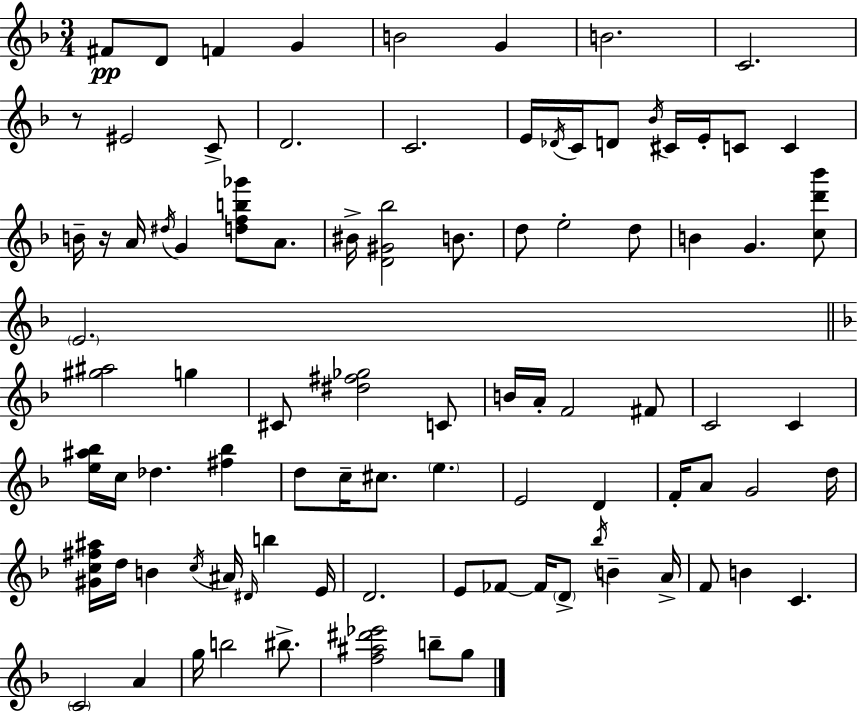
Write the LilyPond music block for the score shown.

{
  \clef treble
  \numericTimeSignature
  \time 3/4
  \key f \major
  fis'8\pp d'8 f'4 g'4 | b'2 g'4 | b'2. | c'2. | \break r8 eis'2 c'8-> | d'2. | c'2. | e'16 \acciaccatura { des'16 } c'16 d'8 \acciaccatura { bes'16 } cis'16 e'16-. c'8 c'4 | \break b'16-- r16 a'16 \acciaccatura { dis''16 } g'4 <d'' f'' b'' ges'''>8 a'8. | bis'16-> <d' gis' bes''>2 b'8. | d''8 e''2-. d''8 | b'4 g'4. <c'' d''' bes'''>8 | \break \parenthesize e'2. | \bar "||" \break \key f \major <gis'' ais''>2 g''4 | cis'8 <dis'' fis'' ges''>2 c'8 | b'16 a'16-. f'2 fis'8 | c'2 c'4 | \break <e'' ais'' bes''>16 c''16 des''4. <fis'' bes''>4 | d''8 c''16-- cis''8. \parenthesize e''4. | e'2 d'4 | f'16-. a'8 g'2 d''16 | \break <gis' c'' fis'' ais''>16 d''16 b'4 \acciaccatura { c''16 } ais'16 \grace { dis'16 } b''4 e'16 | d'2. | e'8 fes'8~ fes'16 \parenthesize d'8-> \acciaccatura { bes''16 } b'4-- a'16-> | f'8 b'4 c'4. | \break \parenthesize c'2 a'4 | g''16 b''2 bis''8.-> | <f'' ais'' dis''' ees'''>2 b''8-- g''8 | \bar "|."
}